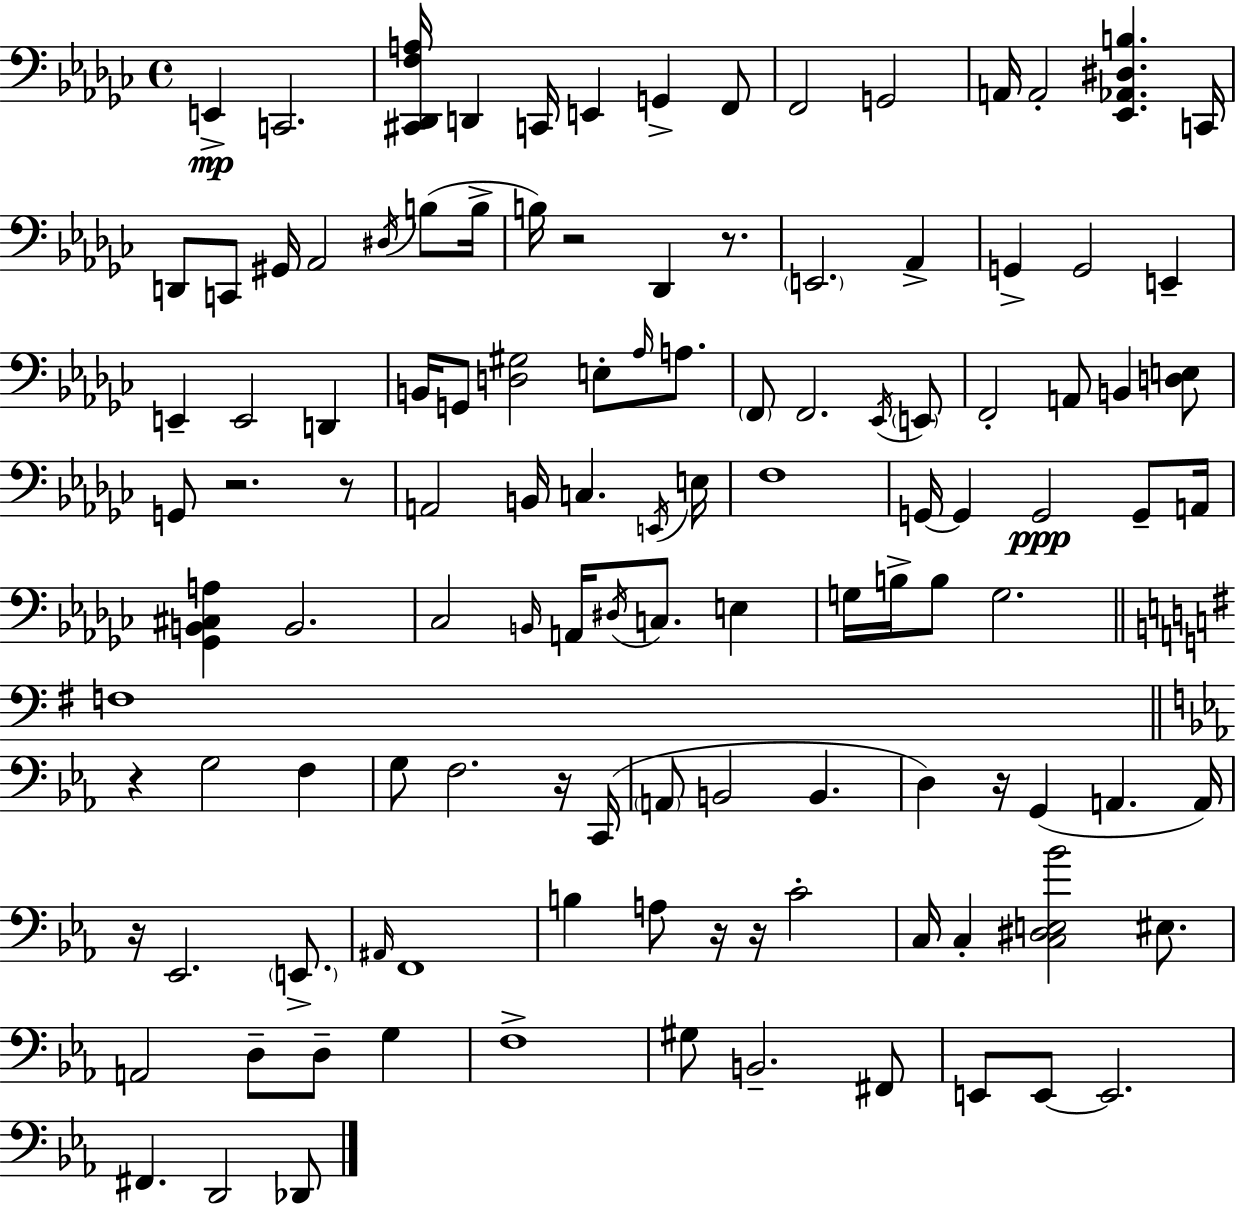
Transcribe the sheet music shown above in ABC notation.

X:1
T:
M:C
L:1/8
K:Ebm clef=bass
!mp!!accent!=E,,2 =C,,6 | [^C,,D,,F,=A,]/2 =D,,2 =C,,/2 =E,,2 !accent!=G,,2 F,, | F,,4 =G,,4 | =A,,/2 .=A,,4 [E,,_A,,^D,=B,]3 =C,,/2 |
=D,, =C,, ^G,,/2 A,,4 {/^D,/2} (=B, !accent!=B,/2 | =B,/2) z4 D,,2 z3/2 | =E,,6 !accent!A,,2 | !accent!=G,,2 =G,,4 !tenuto!=E,,2 |
!tenuto!=E,,2 =E,,4 =D,,2 | =B,,/2 =G,, [=D,^G,]4 .=E, {A,/2} =A,3/2 | F,, F,,6 {/E,,/2} =E,, | .F,,4 =A,, =B,,2 [=D,=E,] |
=G,, z6 z | =A,,4 =B,,/2 =C,3 {/=E,,/2} =E,/2 | F,8 | =G,,/2- =G,,2 !ppp!=G,,4 !tenuto!=G,, =A,,/2 |
[G,,=B,,^C,=A,]2 =B,,6 | C,4 {=B,,/2} =A,,/2 {/^D,/2} =C,3/2 =E,2 | =G,/2 !accent!=B,/2 =B, =G,6 ||
K:G clef=bass
=F,8 ||
K:Eb clef=bass
z2 G,4 F,2 | G, F,6 z/2 (C,,/2 | =A,, =B,,4 =B,,3 | D,2) z/2 (G,,2 =A,,3 =A,,/2) |
z/2 E,,6 !accent!=E,,3/2 | {^A,,/2} F,,8 | =B,2 =A, z/2 z/2 .C4 | C,/2 .C,2 [C,^D,=E,B]4 ^E,3/2 |
=A,,4 !tenuto!D, !tenuto!D, G,2 | !accent!F,8 | ^G, !tenuto!=B,,6 ^F,, | =E,, =E,,- =E,,6 |
^F,,3 D,,4 _D,, |]